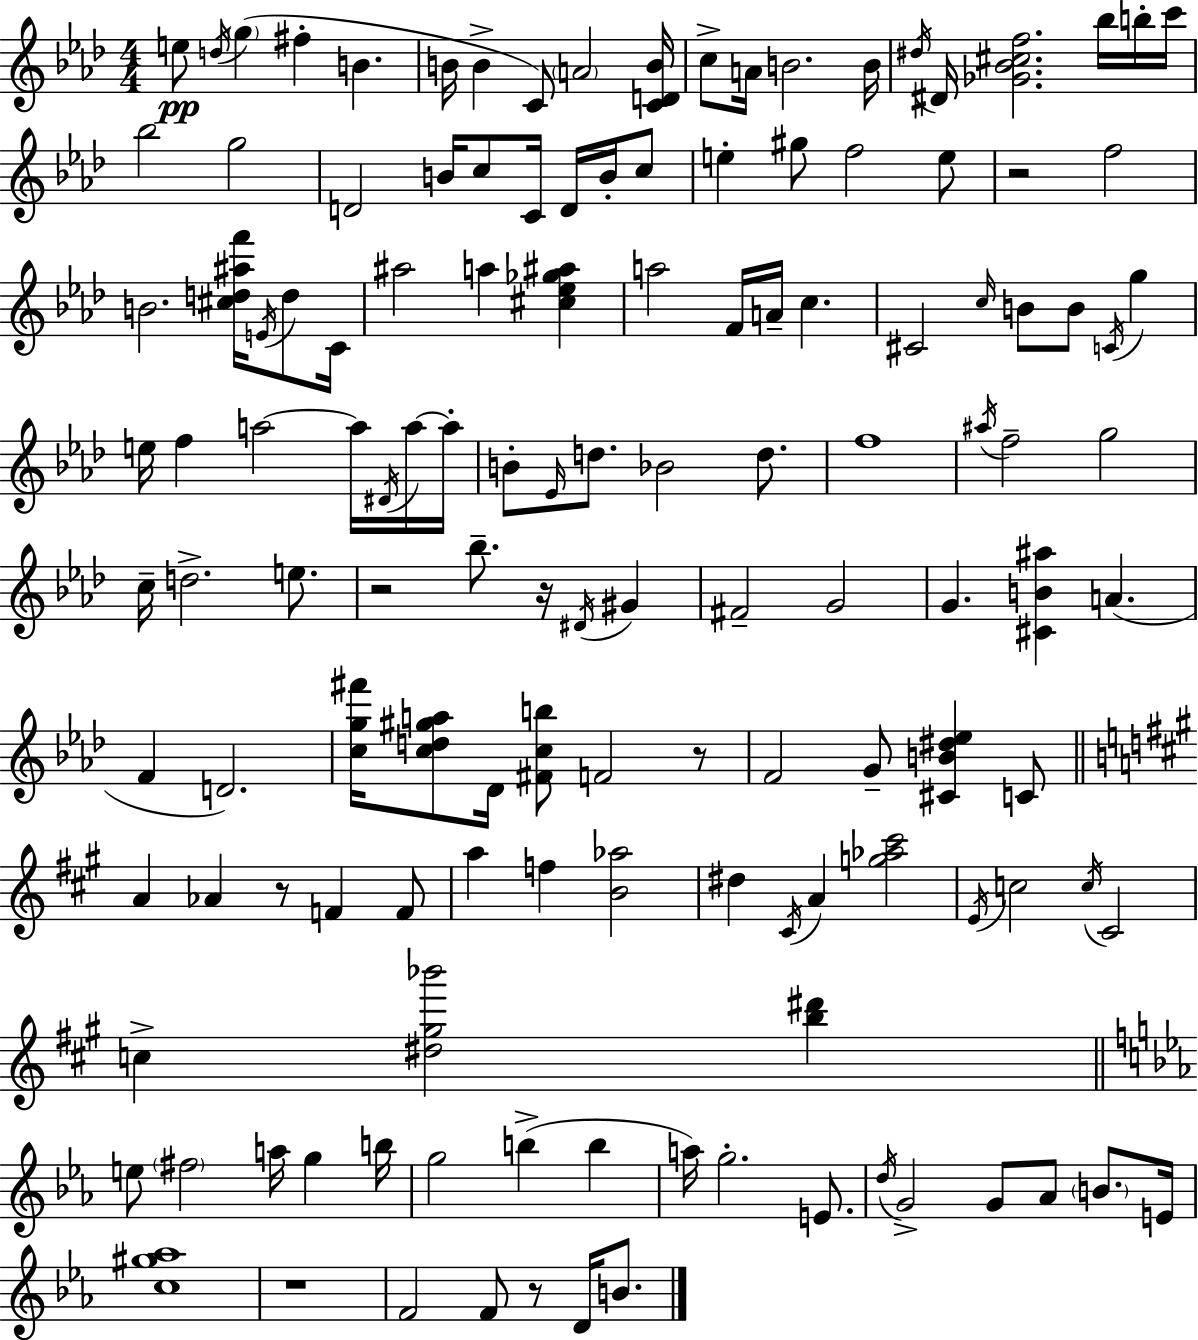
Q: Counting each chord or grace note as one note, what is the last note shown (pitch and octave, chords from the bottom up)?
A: B4